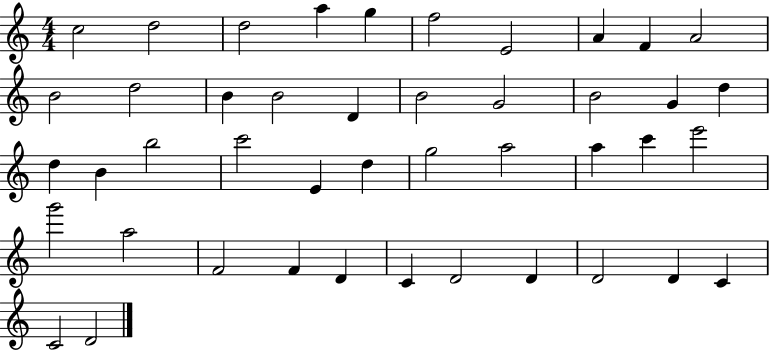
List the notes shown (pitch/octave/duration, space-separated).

C5/h D5/h D5/h A5/q G5/q F5/h E4/h A4/q F4/q A4/h B4/h D5/h B4/q B4/h D4/q B4/h G4/h B4/h G4/q D5/q D5/q B4/q B5/h C6/h E4/q D5/q G5/h A5/h A5/q C6/q E6/h G6/h A5/h F4/h F4/q D4/q C4/q D4/h D4/q D4/h D4/q C4/q C4/h D4/h